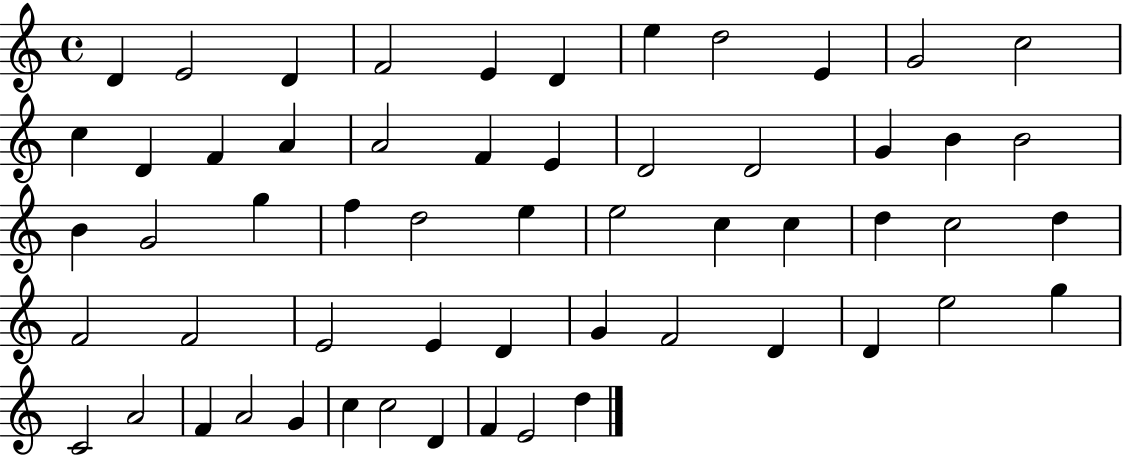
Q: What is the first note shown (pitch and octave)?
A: D4